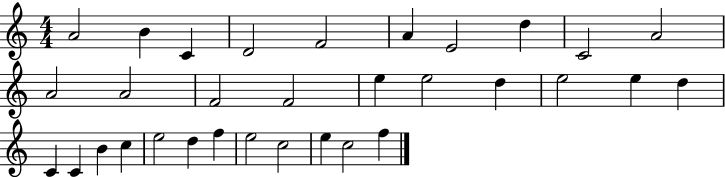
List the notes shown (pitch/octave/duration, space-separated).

A4/h B4/q C4/q D4/h F4/h A4/q E4/h D5/q C4/h A4/h A4/h A4/h F4/h F4/h E5/q E5/h D5/q E5/h E5/q D5/q C4/q C4/q B4/q C5/q E5/h D5/q F5/q E5/h C5/h E5/q C5/h F5/q